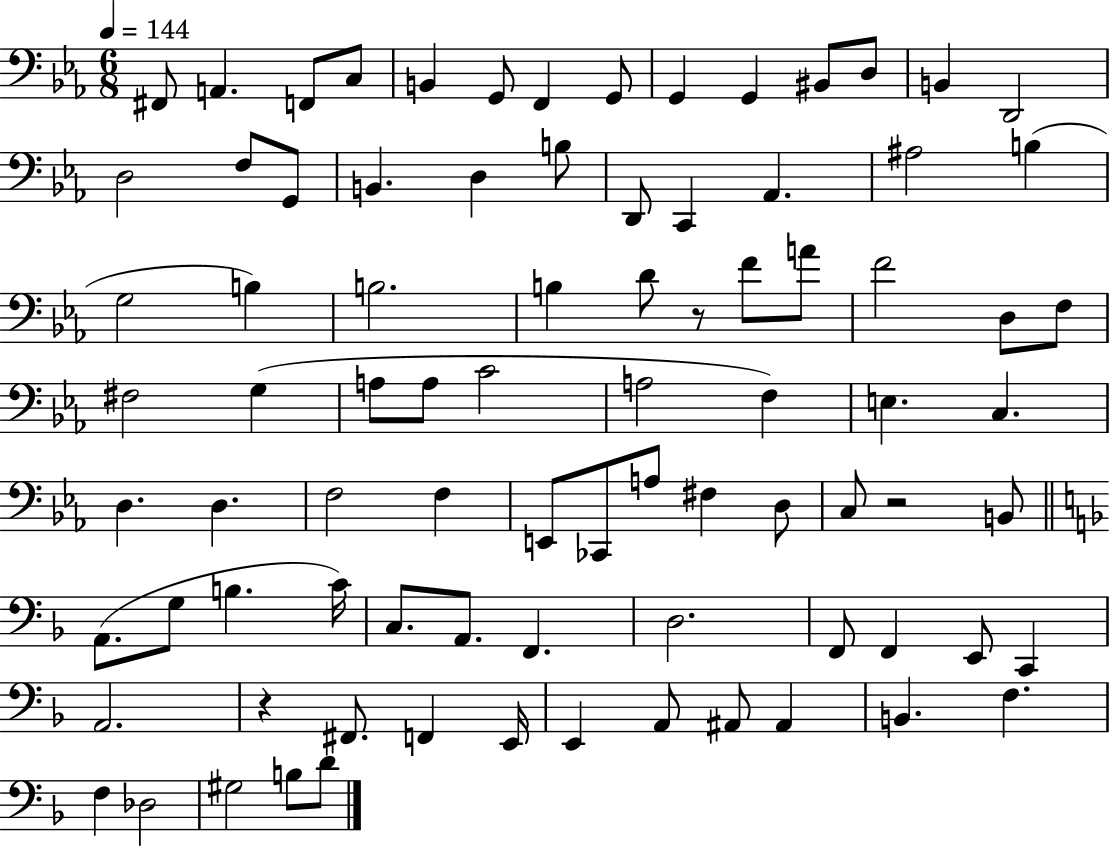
F#2/e A2/q. F2/e C3/e B2/q G2/e F2/q G2/e G2/q G2/q B#2/e D3/e B2/q D2/h D3/h F3/e G2/e B2/q. D3/q B3/e D2/e C2/q Ab2/q. A#3/h B3/q G3/h B3/q B3/h. B3/q D4/e R/e F4/e A4/e F4/h D3/e F3/e F#3/h G3/q A3/e A3/e C4/h A3/h F3/q E3/q. C3/q. D3/q. D3/q. F3/h F3/q E2/e Cb2/e A3/e F#3/q D3/e C3/e R/h B2/e A2/e. G3/e B3/q. C4/s C3/e. A2/e. F2/q. D3/h. F2/e F2/q E2/e C2/q A2/h. R/q F#2/e. F2/q E2/s E2/q A2/e A#2/e A#2/q B2/q. F3/q. F3/q Db3/h G#3/h B3/e D4/e